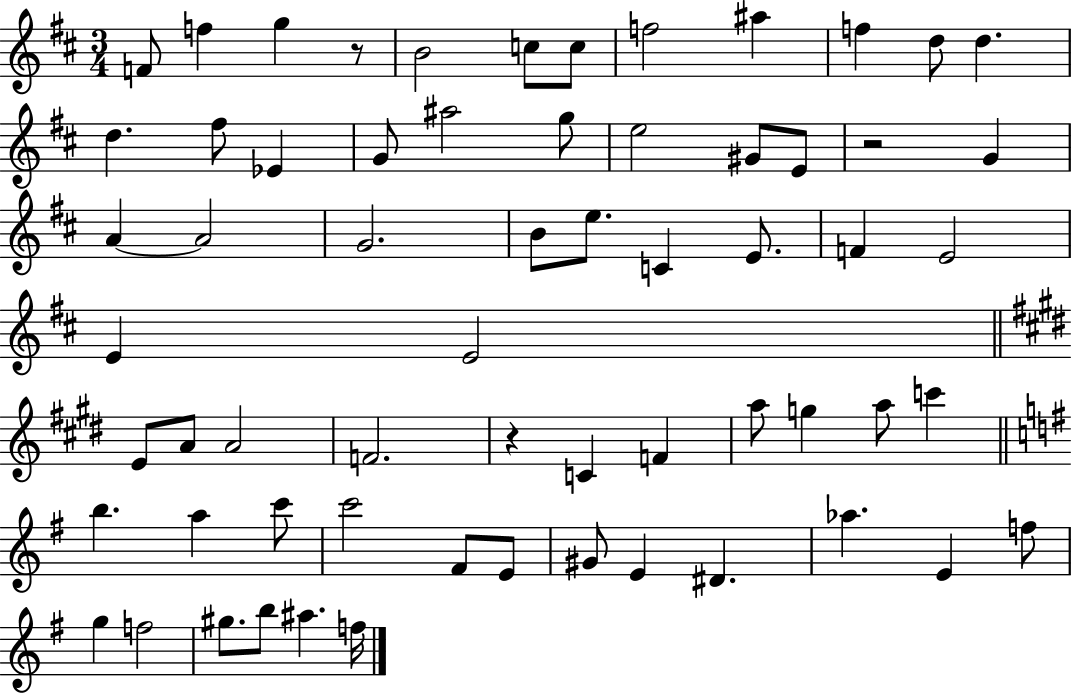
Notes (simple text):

F4/e F5/q G5/q R/e B4/h C5/e C5/e F5/h A#5/q F5/q D5/e D5/q. D5/q. F#5/e Eb4/q G4/e A#5/h G5/e E5/h G#4/e E4/e R/h G4/q A4/q A4/h G4/h. B4/e E5/e. C4/q E4/e. F4/q E4/h E4/q E4/h E4/e A4/e A4/h F4/h. R/q C4/q F4/q A5/e G5/q A5/e C6/q B5/q. A5/q C6/e C6/h F#4/e E4/e G#4/e E4/q D#4/q. Ab5/q. E4/q F5/e G5/q F5/h G#5/e. B5/e A#5/q. F5/s